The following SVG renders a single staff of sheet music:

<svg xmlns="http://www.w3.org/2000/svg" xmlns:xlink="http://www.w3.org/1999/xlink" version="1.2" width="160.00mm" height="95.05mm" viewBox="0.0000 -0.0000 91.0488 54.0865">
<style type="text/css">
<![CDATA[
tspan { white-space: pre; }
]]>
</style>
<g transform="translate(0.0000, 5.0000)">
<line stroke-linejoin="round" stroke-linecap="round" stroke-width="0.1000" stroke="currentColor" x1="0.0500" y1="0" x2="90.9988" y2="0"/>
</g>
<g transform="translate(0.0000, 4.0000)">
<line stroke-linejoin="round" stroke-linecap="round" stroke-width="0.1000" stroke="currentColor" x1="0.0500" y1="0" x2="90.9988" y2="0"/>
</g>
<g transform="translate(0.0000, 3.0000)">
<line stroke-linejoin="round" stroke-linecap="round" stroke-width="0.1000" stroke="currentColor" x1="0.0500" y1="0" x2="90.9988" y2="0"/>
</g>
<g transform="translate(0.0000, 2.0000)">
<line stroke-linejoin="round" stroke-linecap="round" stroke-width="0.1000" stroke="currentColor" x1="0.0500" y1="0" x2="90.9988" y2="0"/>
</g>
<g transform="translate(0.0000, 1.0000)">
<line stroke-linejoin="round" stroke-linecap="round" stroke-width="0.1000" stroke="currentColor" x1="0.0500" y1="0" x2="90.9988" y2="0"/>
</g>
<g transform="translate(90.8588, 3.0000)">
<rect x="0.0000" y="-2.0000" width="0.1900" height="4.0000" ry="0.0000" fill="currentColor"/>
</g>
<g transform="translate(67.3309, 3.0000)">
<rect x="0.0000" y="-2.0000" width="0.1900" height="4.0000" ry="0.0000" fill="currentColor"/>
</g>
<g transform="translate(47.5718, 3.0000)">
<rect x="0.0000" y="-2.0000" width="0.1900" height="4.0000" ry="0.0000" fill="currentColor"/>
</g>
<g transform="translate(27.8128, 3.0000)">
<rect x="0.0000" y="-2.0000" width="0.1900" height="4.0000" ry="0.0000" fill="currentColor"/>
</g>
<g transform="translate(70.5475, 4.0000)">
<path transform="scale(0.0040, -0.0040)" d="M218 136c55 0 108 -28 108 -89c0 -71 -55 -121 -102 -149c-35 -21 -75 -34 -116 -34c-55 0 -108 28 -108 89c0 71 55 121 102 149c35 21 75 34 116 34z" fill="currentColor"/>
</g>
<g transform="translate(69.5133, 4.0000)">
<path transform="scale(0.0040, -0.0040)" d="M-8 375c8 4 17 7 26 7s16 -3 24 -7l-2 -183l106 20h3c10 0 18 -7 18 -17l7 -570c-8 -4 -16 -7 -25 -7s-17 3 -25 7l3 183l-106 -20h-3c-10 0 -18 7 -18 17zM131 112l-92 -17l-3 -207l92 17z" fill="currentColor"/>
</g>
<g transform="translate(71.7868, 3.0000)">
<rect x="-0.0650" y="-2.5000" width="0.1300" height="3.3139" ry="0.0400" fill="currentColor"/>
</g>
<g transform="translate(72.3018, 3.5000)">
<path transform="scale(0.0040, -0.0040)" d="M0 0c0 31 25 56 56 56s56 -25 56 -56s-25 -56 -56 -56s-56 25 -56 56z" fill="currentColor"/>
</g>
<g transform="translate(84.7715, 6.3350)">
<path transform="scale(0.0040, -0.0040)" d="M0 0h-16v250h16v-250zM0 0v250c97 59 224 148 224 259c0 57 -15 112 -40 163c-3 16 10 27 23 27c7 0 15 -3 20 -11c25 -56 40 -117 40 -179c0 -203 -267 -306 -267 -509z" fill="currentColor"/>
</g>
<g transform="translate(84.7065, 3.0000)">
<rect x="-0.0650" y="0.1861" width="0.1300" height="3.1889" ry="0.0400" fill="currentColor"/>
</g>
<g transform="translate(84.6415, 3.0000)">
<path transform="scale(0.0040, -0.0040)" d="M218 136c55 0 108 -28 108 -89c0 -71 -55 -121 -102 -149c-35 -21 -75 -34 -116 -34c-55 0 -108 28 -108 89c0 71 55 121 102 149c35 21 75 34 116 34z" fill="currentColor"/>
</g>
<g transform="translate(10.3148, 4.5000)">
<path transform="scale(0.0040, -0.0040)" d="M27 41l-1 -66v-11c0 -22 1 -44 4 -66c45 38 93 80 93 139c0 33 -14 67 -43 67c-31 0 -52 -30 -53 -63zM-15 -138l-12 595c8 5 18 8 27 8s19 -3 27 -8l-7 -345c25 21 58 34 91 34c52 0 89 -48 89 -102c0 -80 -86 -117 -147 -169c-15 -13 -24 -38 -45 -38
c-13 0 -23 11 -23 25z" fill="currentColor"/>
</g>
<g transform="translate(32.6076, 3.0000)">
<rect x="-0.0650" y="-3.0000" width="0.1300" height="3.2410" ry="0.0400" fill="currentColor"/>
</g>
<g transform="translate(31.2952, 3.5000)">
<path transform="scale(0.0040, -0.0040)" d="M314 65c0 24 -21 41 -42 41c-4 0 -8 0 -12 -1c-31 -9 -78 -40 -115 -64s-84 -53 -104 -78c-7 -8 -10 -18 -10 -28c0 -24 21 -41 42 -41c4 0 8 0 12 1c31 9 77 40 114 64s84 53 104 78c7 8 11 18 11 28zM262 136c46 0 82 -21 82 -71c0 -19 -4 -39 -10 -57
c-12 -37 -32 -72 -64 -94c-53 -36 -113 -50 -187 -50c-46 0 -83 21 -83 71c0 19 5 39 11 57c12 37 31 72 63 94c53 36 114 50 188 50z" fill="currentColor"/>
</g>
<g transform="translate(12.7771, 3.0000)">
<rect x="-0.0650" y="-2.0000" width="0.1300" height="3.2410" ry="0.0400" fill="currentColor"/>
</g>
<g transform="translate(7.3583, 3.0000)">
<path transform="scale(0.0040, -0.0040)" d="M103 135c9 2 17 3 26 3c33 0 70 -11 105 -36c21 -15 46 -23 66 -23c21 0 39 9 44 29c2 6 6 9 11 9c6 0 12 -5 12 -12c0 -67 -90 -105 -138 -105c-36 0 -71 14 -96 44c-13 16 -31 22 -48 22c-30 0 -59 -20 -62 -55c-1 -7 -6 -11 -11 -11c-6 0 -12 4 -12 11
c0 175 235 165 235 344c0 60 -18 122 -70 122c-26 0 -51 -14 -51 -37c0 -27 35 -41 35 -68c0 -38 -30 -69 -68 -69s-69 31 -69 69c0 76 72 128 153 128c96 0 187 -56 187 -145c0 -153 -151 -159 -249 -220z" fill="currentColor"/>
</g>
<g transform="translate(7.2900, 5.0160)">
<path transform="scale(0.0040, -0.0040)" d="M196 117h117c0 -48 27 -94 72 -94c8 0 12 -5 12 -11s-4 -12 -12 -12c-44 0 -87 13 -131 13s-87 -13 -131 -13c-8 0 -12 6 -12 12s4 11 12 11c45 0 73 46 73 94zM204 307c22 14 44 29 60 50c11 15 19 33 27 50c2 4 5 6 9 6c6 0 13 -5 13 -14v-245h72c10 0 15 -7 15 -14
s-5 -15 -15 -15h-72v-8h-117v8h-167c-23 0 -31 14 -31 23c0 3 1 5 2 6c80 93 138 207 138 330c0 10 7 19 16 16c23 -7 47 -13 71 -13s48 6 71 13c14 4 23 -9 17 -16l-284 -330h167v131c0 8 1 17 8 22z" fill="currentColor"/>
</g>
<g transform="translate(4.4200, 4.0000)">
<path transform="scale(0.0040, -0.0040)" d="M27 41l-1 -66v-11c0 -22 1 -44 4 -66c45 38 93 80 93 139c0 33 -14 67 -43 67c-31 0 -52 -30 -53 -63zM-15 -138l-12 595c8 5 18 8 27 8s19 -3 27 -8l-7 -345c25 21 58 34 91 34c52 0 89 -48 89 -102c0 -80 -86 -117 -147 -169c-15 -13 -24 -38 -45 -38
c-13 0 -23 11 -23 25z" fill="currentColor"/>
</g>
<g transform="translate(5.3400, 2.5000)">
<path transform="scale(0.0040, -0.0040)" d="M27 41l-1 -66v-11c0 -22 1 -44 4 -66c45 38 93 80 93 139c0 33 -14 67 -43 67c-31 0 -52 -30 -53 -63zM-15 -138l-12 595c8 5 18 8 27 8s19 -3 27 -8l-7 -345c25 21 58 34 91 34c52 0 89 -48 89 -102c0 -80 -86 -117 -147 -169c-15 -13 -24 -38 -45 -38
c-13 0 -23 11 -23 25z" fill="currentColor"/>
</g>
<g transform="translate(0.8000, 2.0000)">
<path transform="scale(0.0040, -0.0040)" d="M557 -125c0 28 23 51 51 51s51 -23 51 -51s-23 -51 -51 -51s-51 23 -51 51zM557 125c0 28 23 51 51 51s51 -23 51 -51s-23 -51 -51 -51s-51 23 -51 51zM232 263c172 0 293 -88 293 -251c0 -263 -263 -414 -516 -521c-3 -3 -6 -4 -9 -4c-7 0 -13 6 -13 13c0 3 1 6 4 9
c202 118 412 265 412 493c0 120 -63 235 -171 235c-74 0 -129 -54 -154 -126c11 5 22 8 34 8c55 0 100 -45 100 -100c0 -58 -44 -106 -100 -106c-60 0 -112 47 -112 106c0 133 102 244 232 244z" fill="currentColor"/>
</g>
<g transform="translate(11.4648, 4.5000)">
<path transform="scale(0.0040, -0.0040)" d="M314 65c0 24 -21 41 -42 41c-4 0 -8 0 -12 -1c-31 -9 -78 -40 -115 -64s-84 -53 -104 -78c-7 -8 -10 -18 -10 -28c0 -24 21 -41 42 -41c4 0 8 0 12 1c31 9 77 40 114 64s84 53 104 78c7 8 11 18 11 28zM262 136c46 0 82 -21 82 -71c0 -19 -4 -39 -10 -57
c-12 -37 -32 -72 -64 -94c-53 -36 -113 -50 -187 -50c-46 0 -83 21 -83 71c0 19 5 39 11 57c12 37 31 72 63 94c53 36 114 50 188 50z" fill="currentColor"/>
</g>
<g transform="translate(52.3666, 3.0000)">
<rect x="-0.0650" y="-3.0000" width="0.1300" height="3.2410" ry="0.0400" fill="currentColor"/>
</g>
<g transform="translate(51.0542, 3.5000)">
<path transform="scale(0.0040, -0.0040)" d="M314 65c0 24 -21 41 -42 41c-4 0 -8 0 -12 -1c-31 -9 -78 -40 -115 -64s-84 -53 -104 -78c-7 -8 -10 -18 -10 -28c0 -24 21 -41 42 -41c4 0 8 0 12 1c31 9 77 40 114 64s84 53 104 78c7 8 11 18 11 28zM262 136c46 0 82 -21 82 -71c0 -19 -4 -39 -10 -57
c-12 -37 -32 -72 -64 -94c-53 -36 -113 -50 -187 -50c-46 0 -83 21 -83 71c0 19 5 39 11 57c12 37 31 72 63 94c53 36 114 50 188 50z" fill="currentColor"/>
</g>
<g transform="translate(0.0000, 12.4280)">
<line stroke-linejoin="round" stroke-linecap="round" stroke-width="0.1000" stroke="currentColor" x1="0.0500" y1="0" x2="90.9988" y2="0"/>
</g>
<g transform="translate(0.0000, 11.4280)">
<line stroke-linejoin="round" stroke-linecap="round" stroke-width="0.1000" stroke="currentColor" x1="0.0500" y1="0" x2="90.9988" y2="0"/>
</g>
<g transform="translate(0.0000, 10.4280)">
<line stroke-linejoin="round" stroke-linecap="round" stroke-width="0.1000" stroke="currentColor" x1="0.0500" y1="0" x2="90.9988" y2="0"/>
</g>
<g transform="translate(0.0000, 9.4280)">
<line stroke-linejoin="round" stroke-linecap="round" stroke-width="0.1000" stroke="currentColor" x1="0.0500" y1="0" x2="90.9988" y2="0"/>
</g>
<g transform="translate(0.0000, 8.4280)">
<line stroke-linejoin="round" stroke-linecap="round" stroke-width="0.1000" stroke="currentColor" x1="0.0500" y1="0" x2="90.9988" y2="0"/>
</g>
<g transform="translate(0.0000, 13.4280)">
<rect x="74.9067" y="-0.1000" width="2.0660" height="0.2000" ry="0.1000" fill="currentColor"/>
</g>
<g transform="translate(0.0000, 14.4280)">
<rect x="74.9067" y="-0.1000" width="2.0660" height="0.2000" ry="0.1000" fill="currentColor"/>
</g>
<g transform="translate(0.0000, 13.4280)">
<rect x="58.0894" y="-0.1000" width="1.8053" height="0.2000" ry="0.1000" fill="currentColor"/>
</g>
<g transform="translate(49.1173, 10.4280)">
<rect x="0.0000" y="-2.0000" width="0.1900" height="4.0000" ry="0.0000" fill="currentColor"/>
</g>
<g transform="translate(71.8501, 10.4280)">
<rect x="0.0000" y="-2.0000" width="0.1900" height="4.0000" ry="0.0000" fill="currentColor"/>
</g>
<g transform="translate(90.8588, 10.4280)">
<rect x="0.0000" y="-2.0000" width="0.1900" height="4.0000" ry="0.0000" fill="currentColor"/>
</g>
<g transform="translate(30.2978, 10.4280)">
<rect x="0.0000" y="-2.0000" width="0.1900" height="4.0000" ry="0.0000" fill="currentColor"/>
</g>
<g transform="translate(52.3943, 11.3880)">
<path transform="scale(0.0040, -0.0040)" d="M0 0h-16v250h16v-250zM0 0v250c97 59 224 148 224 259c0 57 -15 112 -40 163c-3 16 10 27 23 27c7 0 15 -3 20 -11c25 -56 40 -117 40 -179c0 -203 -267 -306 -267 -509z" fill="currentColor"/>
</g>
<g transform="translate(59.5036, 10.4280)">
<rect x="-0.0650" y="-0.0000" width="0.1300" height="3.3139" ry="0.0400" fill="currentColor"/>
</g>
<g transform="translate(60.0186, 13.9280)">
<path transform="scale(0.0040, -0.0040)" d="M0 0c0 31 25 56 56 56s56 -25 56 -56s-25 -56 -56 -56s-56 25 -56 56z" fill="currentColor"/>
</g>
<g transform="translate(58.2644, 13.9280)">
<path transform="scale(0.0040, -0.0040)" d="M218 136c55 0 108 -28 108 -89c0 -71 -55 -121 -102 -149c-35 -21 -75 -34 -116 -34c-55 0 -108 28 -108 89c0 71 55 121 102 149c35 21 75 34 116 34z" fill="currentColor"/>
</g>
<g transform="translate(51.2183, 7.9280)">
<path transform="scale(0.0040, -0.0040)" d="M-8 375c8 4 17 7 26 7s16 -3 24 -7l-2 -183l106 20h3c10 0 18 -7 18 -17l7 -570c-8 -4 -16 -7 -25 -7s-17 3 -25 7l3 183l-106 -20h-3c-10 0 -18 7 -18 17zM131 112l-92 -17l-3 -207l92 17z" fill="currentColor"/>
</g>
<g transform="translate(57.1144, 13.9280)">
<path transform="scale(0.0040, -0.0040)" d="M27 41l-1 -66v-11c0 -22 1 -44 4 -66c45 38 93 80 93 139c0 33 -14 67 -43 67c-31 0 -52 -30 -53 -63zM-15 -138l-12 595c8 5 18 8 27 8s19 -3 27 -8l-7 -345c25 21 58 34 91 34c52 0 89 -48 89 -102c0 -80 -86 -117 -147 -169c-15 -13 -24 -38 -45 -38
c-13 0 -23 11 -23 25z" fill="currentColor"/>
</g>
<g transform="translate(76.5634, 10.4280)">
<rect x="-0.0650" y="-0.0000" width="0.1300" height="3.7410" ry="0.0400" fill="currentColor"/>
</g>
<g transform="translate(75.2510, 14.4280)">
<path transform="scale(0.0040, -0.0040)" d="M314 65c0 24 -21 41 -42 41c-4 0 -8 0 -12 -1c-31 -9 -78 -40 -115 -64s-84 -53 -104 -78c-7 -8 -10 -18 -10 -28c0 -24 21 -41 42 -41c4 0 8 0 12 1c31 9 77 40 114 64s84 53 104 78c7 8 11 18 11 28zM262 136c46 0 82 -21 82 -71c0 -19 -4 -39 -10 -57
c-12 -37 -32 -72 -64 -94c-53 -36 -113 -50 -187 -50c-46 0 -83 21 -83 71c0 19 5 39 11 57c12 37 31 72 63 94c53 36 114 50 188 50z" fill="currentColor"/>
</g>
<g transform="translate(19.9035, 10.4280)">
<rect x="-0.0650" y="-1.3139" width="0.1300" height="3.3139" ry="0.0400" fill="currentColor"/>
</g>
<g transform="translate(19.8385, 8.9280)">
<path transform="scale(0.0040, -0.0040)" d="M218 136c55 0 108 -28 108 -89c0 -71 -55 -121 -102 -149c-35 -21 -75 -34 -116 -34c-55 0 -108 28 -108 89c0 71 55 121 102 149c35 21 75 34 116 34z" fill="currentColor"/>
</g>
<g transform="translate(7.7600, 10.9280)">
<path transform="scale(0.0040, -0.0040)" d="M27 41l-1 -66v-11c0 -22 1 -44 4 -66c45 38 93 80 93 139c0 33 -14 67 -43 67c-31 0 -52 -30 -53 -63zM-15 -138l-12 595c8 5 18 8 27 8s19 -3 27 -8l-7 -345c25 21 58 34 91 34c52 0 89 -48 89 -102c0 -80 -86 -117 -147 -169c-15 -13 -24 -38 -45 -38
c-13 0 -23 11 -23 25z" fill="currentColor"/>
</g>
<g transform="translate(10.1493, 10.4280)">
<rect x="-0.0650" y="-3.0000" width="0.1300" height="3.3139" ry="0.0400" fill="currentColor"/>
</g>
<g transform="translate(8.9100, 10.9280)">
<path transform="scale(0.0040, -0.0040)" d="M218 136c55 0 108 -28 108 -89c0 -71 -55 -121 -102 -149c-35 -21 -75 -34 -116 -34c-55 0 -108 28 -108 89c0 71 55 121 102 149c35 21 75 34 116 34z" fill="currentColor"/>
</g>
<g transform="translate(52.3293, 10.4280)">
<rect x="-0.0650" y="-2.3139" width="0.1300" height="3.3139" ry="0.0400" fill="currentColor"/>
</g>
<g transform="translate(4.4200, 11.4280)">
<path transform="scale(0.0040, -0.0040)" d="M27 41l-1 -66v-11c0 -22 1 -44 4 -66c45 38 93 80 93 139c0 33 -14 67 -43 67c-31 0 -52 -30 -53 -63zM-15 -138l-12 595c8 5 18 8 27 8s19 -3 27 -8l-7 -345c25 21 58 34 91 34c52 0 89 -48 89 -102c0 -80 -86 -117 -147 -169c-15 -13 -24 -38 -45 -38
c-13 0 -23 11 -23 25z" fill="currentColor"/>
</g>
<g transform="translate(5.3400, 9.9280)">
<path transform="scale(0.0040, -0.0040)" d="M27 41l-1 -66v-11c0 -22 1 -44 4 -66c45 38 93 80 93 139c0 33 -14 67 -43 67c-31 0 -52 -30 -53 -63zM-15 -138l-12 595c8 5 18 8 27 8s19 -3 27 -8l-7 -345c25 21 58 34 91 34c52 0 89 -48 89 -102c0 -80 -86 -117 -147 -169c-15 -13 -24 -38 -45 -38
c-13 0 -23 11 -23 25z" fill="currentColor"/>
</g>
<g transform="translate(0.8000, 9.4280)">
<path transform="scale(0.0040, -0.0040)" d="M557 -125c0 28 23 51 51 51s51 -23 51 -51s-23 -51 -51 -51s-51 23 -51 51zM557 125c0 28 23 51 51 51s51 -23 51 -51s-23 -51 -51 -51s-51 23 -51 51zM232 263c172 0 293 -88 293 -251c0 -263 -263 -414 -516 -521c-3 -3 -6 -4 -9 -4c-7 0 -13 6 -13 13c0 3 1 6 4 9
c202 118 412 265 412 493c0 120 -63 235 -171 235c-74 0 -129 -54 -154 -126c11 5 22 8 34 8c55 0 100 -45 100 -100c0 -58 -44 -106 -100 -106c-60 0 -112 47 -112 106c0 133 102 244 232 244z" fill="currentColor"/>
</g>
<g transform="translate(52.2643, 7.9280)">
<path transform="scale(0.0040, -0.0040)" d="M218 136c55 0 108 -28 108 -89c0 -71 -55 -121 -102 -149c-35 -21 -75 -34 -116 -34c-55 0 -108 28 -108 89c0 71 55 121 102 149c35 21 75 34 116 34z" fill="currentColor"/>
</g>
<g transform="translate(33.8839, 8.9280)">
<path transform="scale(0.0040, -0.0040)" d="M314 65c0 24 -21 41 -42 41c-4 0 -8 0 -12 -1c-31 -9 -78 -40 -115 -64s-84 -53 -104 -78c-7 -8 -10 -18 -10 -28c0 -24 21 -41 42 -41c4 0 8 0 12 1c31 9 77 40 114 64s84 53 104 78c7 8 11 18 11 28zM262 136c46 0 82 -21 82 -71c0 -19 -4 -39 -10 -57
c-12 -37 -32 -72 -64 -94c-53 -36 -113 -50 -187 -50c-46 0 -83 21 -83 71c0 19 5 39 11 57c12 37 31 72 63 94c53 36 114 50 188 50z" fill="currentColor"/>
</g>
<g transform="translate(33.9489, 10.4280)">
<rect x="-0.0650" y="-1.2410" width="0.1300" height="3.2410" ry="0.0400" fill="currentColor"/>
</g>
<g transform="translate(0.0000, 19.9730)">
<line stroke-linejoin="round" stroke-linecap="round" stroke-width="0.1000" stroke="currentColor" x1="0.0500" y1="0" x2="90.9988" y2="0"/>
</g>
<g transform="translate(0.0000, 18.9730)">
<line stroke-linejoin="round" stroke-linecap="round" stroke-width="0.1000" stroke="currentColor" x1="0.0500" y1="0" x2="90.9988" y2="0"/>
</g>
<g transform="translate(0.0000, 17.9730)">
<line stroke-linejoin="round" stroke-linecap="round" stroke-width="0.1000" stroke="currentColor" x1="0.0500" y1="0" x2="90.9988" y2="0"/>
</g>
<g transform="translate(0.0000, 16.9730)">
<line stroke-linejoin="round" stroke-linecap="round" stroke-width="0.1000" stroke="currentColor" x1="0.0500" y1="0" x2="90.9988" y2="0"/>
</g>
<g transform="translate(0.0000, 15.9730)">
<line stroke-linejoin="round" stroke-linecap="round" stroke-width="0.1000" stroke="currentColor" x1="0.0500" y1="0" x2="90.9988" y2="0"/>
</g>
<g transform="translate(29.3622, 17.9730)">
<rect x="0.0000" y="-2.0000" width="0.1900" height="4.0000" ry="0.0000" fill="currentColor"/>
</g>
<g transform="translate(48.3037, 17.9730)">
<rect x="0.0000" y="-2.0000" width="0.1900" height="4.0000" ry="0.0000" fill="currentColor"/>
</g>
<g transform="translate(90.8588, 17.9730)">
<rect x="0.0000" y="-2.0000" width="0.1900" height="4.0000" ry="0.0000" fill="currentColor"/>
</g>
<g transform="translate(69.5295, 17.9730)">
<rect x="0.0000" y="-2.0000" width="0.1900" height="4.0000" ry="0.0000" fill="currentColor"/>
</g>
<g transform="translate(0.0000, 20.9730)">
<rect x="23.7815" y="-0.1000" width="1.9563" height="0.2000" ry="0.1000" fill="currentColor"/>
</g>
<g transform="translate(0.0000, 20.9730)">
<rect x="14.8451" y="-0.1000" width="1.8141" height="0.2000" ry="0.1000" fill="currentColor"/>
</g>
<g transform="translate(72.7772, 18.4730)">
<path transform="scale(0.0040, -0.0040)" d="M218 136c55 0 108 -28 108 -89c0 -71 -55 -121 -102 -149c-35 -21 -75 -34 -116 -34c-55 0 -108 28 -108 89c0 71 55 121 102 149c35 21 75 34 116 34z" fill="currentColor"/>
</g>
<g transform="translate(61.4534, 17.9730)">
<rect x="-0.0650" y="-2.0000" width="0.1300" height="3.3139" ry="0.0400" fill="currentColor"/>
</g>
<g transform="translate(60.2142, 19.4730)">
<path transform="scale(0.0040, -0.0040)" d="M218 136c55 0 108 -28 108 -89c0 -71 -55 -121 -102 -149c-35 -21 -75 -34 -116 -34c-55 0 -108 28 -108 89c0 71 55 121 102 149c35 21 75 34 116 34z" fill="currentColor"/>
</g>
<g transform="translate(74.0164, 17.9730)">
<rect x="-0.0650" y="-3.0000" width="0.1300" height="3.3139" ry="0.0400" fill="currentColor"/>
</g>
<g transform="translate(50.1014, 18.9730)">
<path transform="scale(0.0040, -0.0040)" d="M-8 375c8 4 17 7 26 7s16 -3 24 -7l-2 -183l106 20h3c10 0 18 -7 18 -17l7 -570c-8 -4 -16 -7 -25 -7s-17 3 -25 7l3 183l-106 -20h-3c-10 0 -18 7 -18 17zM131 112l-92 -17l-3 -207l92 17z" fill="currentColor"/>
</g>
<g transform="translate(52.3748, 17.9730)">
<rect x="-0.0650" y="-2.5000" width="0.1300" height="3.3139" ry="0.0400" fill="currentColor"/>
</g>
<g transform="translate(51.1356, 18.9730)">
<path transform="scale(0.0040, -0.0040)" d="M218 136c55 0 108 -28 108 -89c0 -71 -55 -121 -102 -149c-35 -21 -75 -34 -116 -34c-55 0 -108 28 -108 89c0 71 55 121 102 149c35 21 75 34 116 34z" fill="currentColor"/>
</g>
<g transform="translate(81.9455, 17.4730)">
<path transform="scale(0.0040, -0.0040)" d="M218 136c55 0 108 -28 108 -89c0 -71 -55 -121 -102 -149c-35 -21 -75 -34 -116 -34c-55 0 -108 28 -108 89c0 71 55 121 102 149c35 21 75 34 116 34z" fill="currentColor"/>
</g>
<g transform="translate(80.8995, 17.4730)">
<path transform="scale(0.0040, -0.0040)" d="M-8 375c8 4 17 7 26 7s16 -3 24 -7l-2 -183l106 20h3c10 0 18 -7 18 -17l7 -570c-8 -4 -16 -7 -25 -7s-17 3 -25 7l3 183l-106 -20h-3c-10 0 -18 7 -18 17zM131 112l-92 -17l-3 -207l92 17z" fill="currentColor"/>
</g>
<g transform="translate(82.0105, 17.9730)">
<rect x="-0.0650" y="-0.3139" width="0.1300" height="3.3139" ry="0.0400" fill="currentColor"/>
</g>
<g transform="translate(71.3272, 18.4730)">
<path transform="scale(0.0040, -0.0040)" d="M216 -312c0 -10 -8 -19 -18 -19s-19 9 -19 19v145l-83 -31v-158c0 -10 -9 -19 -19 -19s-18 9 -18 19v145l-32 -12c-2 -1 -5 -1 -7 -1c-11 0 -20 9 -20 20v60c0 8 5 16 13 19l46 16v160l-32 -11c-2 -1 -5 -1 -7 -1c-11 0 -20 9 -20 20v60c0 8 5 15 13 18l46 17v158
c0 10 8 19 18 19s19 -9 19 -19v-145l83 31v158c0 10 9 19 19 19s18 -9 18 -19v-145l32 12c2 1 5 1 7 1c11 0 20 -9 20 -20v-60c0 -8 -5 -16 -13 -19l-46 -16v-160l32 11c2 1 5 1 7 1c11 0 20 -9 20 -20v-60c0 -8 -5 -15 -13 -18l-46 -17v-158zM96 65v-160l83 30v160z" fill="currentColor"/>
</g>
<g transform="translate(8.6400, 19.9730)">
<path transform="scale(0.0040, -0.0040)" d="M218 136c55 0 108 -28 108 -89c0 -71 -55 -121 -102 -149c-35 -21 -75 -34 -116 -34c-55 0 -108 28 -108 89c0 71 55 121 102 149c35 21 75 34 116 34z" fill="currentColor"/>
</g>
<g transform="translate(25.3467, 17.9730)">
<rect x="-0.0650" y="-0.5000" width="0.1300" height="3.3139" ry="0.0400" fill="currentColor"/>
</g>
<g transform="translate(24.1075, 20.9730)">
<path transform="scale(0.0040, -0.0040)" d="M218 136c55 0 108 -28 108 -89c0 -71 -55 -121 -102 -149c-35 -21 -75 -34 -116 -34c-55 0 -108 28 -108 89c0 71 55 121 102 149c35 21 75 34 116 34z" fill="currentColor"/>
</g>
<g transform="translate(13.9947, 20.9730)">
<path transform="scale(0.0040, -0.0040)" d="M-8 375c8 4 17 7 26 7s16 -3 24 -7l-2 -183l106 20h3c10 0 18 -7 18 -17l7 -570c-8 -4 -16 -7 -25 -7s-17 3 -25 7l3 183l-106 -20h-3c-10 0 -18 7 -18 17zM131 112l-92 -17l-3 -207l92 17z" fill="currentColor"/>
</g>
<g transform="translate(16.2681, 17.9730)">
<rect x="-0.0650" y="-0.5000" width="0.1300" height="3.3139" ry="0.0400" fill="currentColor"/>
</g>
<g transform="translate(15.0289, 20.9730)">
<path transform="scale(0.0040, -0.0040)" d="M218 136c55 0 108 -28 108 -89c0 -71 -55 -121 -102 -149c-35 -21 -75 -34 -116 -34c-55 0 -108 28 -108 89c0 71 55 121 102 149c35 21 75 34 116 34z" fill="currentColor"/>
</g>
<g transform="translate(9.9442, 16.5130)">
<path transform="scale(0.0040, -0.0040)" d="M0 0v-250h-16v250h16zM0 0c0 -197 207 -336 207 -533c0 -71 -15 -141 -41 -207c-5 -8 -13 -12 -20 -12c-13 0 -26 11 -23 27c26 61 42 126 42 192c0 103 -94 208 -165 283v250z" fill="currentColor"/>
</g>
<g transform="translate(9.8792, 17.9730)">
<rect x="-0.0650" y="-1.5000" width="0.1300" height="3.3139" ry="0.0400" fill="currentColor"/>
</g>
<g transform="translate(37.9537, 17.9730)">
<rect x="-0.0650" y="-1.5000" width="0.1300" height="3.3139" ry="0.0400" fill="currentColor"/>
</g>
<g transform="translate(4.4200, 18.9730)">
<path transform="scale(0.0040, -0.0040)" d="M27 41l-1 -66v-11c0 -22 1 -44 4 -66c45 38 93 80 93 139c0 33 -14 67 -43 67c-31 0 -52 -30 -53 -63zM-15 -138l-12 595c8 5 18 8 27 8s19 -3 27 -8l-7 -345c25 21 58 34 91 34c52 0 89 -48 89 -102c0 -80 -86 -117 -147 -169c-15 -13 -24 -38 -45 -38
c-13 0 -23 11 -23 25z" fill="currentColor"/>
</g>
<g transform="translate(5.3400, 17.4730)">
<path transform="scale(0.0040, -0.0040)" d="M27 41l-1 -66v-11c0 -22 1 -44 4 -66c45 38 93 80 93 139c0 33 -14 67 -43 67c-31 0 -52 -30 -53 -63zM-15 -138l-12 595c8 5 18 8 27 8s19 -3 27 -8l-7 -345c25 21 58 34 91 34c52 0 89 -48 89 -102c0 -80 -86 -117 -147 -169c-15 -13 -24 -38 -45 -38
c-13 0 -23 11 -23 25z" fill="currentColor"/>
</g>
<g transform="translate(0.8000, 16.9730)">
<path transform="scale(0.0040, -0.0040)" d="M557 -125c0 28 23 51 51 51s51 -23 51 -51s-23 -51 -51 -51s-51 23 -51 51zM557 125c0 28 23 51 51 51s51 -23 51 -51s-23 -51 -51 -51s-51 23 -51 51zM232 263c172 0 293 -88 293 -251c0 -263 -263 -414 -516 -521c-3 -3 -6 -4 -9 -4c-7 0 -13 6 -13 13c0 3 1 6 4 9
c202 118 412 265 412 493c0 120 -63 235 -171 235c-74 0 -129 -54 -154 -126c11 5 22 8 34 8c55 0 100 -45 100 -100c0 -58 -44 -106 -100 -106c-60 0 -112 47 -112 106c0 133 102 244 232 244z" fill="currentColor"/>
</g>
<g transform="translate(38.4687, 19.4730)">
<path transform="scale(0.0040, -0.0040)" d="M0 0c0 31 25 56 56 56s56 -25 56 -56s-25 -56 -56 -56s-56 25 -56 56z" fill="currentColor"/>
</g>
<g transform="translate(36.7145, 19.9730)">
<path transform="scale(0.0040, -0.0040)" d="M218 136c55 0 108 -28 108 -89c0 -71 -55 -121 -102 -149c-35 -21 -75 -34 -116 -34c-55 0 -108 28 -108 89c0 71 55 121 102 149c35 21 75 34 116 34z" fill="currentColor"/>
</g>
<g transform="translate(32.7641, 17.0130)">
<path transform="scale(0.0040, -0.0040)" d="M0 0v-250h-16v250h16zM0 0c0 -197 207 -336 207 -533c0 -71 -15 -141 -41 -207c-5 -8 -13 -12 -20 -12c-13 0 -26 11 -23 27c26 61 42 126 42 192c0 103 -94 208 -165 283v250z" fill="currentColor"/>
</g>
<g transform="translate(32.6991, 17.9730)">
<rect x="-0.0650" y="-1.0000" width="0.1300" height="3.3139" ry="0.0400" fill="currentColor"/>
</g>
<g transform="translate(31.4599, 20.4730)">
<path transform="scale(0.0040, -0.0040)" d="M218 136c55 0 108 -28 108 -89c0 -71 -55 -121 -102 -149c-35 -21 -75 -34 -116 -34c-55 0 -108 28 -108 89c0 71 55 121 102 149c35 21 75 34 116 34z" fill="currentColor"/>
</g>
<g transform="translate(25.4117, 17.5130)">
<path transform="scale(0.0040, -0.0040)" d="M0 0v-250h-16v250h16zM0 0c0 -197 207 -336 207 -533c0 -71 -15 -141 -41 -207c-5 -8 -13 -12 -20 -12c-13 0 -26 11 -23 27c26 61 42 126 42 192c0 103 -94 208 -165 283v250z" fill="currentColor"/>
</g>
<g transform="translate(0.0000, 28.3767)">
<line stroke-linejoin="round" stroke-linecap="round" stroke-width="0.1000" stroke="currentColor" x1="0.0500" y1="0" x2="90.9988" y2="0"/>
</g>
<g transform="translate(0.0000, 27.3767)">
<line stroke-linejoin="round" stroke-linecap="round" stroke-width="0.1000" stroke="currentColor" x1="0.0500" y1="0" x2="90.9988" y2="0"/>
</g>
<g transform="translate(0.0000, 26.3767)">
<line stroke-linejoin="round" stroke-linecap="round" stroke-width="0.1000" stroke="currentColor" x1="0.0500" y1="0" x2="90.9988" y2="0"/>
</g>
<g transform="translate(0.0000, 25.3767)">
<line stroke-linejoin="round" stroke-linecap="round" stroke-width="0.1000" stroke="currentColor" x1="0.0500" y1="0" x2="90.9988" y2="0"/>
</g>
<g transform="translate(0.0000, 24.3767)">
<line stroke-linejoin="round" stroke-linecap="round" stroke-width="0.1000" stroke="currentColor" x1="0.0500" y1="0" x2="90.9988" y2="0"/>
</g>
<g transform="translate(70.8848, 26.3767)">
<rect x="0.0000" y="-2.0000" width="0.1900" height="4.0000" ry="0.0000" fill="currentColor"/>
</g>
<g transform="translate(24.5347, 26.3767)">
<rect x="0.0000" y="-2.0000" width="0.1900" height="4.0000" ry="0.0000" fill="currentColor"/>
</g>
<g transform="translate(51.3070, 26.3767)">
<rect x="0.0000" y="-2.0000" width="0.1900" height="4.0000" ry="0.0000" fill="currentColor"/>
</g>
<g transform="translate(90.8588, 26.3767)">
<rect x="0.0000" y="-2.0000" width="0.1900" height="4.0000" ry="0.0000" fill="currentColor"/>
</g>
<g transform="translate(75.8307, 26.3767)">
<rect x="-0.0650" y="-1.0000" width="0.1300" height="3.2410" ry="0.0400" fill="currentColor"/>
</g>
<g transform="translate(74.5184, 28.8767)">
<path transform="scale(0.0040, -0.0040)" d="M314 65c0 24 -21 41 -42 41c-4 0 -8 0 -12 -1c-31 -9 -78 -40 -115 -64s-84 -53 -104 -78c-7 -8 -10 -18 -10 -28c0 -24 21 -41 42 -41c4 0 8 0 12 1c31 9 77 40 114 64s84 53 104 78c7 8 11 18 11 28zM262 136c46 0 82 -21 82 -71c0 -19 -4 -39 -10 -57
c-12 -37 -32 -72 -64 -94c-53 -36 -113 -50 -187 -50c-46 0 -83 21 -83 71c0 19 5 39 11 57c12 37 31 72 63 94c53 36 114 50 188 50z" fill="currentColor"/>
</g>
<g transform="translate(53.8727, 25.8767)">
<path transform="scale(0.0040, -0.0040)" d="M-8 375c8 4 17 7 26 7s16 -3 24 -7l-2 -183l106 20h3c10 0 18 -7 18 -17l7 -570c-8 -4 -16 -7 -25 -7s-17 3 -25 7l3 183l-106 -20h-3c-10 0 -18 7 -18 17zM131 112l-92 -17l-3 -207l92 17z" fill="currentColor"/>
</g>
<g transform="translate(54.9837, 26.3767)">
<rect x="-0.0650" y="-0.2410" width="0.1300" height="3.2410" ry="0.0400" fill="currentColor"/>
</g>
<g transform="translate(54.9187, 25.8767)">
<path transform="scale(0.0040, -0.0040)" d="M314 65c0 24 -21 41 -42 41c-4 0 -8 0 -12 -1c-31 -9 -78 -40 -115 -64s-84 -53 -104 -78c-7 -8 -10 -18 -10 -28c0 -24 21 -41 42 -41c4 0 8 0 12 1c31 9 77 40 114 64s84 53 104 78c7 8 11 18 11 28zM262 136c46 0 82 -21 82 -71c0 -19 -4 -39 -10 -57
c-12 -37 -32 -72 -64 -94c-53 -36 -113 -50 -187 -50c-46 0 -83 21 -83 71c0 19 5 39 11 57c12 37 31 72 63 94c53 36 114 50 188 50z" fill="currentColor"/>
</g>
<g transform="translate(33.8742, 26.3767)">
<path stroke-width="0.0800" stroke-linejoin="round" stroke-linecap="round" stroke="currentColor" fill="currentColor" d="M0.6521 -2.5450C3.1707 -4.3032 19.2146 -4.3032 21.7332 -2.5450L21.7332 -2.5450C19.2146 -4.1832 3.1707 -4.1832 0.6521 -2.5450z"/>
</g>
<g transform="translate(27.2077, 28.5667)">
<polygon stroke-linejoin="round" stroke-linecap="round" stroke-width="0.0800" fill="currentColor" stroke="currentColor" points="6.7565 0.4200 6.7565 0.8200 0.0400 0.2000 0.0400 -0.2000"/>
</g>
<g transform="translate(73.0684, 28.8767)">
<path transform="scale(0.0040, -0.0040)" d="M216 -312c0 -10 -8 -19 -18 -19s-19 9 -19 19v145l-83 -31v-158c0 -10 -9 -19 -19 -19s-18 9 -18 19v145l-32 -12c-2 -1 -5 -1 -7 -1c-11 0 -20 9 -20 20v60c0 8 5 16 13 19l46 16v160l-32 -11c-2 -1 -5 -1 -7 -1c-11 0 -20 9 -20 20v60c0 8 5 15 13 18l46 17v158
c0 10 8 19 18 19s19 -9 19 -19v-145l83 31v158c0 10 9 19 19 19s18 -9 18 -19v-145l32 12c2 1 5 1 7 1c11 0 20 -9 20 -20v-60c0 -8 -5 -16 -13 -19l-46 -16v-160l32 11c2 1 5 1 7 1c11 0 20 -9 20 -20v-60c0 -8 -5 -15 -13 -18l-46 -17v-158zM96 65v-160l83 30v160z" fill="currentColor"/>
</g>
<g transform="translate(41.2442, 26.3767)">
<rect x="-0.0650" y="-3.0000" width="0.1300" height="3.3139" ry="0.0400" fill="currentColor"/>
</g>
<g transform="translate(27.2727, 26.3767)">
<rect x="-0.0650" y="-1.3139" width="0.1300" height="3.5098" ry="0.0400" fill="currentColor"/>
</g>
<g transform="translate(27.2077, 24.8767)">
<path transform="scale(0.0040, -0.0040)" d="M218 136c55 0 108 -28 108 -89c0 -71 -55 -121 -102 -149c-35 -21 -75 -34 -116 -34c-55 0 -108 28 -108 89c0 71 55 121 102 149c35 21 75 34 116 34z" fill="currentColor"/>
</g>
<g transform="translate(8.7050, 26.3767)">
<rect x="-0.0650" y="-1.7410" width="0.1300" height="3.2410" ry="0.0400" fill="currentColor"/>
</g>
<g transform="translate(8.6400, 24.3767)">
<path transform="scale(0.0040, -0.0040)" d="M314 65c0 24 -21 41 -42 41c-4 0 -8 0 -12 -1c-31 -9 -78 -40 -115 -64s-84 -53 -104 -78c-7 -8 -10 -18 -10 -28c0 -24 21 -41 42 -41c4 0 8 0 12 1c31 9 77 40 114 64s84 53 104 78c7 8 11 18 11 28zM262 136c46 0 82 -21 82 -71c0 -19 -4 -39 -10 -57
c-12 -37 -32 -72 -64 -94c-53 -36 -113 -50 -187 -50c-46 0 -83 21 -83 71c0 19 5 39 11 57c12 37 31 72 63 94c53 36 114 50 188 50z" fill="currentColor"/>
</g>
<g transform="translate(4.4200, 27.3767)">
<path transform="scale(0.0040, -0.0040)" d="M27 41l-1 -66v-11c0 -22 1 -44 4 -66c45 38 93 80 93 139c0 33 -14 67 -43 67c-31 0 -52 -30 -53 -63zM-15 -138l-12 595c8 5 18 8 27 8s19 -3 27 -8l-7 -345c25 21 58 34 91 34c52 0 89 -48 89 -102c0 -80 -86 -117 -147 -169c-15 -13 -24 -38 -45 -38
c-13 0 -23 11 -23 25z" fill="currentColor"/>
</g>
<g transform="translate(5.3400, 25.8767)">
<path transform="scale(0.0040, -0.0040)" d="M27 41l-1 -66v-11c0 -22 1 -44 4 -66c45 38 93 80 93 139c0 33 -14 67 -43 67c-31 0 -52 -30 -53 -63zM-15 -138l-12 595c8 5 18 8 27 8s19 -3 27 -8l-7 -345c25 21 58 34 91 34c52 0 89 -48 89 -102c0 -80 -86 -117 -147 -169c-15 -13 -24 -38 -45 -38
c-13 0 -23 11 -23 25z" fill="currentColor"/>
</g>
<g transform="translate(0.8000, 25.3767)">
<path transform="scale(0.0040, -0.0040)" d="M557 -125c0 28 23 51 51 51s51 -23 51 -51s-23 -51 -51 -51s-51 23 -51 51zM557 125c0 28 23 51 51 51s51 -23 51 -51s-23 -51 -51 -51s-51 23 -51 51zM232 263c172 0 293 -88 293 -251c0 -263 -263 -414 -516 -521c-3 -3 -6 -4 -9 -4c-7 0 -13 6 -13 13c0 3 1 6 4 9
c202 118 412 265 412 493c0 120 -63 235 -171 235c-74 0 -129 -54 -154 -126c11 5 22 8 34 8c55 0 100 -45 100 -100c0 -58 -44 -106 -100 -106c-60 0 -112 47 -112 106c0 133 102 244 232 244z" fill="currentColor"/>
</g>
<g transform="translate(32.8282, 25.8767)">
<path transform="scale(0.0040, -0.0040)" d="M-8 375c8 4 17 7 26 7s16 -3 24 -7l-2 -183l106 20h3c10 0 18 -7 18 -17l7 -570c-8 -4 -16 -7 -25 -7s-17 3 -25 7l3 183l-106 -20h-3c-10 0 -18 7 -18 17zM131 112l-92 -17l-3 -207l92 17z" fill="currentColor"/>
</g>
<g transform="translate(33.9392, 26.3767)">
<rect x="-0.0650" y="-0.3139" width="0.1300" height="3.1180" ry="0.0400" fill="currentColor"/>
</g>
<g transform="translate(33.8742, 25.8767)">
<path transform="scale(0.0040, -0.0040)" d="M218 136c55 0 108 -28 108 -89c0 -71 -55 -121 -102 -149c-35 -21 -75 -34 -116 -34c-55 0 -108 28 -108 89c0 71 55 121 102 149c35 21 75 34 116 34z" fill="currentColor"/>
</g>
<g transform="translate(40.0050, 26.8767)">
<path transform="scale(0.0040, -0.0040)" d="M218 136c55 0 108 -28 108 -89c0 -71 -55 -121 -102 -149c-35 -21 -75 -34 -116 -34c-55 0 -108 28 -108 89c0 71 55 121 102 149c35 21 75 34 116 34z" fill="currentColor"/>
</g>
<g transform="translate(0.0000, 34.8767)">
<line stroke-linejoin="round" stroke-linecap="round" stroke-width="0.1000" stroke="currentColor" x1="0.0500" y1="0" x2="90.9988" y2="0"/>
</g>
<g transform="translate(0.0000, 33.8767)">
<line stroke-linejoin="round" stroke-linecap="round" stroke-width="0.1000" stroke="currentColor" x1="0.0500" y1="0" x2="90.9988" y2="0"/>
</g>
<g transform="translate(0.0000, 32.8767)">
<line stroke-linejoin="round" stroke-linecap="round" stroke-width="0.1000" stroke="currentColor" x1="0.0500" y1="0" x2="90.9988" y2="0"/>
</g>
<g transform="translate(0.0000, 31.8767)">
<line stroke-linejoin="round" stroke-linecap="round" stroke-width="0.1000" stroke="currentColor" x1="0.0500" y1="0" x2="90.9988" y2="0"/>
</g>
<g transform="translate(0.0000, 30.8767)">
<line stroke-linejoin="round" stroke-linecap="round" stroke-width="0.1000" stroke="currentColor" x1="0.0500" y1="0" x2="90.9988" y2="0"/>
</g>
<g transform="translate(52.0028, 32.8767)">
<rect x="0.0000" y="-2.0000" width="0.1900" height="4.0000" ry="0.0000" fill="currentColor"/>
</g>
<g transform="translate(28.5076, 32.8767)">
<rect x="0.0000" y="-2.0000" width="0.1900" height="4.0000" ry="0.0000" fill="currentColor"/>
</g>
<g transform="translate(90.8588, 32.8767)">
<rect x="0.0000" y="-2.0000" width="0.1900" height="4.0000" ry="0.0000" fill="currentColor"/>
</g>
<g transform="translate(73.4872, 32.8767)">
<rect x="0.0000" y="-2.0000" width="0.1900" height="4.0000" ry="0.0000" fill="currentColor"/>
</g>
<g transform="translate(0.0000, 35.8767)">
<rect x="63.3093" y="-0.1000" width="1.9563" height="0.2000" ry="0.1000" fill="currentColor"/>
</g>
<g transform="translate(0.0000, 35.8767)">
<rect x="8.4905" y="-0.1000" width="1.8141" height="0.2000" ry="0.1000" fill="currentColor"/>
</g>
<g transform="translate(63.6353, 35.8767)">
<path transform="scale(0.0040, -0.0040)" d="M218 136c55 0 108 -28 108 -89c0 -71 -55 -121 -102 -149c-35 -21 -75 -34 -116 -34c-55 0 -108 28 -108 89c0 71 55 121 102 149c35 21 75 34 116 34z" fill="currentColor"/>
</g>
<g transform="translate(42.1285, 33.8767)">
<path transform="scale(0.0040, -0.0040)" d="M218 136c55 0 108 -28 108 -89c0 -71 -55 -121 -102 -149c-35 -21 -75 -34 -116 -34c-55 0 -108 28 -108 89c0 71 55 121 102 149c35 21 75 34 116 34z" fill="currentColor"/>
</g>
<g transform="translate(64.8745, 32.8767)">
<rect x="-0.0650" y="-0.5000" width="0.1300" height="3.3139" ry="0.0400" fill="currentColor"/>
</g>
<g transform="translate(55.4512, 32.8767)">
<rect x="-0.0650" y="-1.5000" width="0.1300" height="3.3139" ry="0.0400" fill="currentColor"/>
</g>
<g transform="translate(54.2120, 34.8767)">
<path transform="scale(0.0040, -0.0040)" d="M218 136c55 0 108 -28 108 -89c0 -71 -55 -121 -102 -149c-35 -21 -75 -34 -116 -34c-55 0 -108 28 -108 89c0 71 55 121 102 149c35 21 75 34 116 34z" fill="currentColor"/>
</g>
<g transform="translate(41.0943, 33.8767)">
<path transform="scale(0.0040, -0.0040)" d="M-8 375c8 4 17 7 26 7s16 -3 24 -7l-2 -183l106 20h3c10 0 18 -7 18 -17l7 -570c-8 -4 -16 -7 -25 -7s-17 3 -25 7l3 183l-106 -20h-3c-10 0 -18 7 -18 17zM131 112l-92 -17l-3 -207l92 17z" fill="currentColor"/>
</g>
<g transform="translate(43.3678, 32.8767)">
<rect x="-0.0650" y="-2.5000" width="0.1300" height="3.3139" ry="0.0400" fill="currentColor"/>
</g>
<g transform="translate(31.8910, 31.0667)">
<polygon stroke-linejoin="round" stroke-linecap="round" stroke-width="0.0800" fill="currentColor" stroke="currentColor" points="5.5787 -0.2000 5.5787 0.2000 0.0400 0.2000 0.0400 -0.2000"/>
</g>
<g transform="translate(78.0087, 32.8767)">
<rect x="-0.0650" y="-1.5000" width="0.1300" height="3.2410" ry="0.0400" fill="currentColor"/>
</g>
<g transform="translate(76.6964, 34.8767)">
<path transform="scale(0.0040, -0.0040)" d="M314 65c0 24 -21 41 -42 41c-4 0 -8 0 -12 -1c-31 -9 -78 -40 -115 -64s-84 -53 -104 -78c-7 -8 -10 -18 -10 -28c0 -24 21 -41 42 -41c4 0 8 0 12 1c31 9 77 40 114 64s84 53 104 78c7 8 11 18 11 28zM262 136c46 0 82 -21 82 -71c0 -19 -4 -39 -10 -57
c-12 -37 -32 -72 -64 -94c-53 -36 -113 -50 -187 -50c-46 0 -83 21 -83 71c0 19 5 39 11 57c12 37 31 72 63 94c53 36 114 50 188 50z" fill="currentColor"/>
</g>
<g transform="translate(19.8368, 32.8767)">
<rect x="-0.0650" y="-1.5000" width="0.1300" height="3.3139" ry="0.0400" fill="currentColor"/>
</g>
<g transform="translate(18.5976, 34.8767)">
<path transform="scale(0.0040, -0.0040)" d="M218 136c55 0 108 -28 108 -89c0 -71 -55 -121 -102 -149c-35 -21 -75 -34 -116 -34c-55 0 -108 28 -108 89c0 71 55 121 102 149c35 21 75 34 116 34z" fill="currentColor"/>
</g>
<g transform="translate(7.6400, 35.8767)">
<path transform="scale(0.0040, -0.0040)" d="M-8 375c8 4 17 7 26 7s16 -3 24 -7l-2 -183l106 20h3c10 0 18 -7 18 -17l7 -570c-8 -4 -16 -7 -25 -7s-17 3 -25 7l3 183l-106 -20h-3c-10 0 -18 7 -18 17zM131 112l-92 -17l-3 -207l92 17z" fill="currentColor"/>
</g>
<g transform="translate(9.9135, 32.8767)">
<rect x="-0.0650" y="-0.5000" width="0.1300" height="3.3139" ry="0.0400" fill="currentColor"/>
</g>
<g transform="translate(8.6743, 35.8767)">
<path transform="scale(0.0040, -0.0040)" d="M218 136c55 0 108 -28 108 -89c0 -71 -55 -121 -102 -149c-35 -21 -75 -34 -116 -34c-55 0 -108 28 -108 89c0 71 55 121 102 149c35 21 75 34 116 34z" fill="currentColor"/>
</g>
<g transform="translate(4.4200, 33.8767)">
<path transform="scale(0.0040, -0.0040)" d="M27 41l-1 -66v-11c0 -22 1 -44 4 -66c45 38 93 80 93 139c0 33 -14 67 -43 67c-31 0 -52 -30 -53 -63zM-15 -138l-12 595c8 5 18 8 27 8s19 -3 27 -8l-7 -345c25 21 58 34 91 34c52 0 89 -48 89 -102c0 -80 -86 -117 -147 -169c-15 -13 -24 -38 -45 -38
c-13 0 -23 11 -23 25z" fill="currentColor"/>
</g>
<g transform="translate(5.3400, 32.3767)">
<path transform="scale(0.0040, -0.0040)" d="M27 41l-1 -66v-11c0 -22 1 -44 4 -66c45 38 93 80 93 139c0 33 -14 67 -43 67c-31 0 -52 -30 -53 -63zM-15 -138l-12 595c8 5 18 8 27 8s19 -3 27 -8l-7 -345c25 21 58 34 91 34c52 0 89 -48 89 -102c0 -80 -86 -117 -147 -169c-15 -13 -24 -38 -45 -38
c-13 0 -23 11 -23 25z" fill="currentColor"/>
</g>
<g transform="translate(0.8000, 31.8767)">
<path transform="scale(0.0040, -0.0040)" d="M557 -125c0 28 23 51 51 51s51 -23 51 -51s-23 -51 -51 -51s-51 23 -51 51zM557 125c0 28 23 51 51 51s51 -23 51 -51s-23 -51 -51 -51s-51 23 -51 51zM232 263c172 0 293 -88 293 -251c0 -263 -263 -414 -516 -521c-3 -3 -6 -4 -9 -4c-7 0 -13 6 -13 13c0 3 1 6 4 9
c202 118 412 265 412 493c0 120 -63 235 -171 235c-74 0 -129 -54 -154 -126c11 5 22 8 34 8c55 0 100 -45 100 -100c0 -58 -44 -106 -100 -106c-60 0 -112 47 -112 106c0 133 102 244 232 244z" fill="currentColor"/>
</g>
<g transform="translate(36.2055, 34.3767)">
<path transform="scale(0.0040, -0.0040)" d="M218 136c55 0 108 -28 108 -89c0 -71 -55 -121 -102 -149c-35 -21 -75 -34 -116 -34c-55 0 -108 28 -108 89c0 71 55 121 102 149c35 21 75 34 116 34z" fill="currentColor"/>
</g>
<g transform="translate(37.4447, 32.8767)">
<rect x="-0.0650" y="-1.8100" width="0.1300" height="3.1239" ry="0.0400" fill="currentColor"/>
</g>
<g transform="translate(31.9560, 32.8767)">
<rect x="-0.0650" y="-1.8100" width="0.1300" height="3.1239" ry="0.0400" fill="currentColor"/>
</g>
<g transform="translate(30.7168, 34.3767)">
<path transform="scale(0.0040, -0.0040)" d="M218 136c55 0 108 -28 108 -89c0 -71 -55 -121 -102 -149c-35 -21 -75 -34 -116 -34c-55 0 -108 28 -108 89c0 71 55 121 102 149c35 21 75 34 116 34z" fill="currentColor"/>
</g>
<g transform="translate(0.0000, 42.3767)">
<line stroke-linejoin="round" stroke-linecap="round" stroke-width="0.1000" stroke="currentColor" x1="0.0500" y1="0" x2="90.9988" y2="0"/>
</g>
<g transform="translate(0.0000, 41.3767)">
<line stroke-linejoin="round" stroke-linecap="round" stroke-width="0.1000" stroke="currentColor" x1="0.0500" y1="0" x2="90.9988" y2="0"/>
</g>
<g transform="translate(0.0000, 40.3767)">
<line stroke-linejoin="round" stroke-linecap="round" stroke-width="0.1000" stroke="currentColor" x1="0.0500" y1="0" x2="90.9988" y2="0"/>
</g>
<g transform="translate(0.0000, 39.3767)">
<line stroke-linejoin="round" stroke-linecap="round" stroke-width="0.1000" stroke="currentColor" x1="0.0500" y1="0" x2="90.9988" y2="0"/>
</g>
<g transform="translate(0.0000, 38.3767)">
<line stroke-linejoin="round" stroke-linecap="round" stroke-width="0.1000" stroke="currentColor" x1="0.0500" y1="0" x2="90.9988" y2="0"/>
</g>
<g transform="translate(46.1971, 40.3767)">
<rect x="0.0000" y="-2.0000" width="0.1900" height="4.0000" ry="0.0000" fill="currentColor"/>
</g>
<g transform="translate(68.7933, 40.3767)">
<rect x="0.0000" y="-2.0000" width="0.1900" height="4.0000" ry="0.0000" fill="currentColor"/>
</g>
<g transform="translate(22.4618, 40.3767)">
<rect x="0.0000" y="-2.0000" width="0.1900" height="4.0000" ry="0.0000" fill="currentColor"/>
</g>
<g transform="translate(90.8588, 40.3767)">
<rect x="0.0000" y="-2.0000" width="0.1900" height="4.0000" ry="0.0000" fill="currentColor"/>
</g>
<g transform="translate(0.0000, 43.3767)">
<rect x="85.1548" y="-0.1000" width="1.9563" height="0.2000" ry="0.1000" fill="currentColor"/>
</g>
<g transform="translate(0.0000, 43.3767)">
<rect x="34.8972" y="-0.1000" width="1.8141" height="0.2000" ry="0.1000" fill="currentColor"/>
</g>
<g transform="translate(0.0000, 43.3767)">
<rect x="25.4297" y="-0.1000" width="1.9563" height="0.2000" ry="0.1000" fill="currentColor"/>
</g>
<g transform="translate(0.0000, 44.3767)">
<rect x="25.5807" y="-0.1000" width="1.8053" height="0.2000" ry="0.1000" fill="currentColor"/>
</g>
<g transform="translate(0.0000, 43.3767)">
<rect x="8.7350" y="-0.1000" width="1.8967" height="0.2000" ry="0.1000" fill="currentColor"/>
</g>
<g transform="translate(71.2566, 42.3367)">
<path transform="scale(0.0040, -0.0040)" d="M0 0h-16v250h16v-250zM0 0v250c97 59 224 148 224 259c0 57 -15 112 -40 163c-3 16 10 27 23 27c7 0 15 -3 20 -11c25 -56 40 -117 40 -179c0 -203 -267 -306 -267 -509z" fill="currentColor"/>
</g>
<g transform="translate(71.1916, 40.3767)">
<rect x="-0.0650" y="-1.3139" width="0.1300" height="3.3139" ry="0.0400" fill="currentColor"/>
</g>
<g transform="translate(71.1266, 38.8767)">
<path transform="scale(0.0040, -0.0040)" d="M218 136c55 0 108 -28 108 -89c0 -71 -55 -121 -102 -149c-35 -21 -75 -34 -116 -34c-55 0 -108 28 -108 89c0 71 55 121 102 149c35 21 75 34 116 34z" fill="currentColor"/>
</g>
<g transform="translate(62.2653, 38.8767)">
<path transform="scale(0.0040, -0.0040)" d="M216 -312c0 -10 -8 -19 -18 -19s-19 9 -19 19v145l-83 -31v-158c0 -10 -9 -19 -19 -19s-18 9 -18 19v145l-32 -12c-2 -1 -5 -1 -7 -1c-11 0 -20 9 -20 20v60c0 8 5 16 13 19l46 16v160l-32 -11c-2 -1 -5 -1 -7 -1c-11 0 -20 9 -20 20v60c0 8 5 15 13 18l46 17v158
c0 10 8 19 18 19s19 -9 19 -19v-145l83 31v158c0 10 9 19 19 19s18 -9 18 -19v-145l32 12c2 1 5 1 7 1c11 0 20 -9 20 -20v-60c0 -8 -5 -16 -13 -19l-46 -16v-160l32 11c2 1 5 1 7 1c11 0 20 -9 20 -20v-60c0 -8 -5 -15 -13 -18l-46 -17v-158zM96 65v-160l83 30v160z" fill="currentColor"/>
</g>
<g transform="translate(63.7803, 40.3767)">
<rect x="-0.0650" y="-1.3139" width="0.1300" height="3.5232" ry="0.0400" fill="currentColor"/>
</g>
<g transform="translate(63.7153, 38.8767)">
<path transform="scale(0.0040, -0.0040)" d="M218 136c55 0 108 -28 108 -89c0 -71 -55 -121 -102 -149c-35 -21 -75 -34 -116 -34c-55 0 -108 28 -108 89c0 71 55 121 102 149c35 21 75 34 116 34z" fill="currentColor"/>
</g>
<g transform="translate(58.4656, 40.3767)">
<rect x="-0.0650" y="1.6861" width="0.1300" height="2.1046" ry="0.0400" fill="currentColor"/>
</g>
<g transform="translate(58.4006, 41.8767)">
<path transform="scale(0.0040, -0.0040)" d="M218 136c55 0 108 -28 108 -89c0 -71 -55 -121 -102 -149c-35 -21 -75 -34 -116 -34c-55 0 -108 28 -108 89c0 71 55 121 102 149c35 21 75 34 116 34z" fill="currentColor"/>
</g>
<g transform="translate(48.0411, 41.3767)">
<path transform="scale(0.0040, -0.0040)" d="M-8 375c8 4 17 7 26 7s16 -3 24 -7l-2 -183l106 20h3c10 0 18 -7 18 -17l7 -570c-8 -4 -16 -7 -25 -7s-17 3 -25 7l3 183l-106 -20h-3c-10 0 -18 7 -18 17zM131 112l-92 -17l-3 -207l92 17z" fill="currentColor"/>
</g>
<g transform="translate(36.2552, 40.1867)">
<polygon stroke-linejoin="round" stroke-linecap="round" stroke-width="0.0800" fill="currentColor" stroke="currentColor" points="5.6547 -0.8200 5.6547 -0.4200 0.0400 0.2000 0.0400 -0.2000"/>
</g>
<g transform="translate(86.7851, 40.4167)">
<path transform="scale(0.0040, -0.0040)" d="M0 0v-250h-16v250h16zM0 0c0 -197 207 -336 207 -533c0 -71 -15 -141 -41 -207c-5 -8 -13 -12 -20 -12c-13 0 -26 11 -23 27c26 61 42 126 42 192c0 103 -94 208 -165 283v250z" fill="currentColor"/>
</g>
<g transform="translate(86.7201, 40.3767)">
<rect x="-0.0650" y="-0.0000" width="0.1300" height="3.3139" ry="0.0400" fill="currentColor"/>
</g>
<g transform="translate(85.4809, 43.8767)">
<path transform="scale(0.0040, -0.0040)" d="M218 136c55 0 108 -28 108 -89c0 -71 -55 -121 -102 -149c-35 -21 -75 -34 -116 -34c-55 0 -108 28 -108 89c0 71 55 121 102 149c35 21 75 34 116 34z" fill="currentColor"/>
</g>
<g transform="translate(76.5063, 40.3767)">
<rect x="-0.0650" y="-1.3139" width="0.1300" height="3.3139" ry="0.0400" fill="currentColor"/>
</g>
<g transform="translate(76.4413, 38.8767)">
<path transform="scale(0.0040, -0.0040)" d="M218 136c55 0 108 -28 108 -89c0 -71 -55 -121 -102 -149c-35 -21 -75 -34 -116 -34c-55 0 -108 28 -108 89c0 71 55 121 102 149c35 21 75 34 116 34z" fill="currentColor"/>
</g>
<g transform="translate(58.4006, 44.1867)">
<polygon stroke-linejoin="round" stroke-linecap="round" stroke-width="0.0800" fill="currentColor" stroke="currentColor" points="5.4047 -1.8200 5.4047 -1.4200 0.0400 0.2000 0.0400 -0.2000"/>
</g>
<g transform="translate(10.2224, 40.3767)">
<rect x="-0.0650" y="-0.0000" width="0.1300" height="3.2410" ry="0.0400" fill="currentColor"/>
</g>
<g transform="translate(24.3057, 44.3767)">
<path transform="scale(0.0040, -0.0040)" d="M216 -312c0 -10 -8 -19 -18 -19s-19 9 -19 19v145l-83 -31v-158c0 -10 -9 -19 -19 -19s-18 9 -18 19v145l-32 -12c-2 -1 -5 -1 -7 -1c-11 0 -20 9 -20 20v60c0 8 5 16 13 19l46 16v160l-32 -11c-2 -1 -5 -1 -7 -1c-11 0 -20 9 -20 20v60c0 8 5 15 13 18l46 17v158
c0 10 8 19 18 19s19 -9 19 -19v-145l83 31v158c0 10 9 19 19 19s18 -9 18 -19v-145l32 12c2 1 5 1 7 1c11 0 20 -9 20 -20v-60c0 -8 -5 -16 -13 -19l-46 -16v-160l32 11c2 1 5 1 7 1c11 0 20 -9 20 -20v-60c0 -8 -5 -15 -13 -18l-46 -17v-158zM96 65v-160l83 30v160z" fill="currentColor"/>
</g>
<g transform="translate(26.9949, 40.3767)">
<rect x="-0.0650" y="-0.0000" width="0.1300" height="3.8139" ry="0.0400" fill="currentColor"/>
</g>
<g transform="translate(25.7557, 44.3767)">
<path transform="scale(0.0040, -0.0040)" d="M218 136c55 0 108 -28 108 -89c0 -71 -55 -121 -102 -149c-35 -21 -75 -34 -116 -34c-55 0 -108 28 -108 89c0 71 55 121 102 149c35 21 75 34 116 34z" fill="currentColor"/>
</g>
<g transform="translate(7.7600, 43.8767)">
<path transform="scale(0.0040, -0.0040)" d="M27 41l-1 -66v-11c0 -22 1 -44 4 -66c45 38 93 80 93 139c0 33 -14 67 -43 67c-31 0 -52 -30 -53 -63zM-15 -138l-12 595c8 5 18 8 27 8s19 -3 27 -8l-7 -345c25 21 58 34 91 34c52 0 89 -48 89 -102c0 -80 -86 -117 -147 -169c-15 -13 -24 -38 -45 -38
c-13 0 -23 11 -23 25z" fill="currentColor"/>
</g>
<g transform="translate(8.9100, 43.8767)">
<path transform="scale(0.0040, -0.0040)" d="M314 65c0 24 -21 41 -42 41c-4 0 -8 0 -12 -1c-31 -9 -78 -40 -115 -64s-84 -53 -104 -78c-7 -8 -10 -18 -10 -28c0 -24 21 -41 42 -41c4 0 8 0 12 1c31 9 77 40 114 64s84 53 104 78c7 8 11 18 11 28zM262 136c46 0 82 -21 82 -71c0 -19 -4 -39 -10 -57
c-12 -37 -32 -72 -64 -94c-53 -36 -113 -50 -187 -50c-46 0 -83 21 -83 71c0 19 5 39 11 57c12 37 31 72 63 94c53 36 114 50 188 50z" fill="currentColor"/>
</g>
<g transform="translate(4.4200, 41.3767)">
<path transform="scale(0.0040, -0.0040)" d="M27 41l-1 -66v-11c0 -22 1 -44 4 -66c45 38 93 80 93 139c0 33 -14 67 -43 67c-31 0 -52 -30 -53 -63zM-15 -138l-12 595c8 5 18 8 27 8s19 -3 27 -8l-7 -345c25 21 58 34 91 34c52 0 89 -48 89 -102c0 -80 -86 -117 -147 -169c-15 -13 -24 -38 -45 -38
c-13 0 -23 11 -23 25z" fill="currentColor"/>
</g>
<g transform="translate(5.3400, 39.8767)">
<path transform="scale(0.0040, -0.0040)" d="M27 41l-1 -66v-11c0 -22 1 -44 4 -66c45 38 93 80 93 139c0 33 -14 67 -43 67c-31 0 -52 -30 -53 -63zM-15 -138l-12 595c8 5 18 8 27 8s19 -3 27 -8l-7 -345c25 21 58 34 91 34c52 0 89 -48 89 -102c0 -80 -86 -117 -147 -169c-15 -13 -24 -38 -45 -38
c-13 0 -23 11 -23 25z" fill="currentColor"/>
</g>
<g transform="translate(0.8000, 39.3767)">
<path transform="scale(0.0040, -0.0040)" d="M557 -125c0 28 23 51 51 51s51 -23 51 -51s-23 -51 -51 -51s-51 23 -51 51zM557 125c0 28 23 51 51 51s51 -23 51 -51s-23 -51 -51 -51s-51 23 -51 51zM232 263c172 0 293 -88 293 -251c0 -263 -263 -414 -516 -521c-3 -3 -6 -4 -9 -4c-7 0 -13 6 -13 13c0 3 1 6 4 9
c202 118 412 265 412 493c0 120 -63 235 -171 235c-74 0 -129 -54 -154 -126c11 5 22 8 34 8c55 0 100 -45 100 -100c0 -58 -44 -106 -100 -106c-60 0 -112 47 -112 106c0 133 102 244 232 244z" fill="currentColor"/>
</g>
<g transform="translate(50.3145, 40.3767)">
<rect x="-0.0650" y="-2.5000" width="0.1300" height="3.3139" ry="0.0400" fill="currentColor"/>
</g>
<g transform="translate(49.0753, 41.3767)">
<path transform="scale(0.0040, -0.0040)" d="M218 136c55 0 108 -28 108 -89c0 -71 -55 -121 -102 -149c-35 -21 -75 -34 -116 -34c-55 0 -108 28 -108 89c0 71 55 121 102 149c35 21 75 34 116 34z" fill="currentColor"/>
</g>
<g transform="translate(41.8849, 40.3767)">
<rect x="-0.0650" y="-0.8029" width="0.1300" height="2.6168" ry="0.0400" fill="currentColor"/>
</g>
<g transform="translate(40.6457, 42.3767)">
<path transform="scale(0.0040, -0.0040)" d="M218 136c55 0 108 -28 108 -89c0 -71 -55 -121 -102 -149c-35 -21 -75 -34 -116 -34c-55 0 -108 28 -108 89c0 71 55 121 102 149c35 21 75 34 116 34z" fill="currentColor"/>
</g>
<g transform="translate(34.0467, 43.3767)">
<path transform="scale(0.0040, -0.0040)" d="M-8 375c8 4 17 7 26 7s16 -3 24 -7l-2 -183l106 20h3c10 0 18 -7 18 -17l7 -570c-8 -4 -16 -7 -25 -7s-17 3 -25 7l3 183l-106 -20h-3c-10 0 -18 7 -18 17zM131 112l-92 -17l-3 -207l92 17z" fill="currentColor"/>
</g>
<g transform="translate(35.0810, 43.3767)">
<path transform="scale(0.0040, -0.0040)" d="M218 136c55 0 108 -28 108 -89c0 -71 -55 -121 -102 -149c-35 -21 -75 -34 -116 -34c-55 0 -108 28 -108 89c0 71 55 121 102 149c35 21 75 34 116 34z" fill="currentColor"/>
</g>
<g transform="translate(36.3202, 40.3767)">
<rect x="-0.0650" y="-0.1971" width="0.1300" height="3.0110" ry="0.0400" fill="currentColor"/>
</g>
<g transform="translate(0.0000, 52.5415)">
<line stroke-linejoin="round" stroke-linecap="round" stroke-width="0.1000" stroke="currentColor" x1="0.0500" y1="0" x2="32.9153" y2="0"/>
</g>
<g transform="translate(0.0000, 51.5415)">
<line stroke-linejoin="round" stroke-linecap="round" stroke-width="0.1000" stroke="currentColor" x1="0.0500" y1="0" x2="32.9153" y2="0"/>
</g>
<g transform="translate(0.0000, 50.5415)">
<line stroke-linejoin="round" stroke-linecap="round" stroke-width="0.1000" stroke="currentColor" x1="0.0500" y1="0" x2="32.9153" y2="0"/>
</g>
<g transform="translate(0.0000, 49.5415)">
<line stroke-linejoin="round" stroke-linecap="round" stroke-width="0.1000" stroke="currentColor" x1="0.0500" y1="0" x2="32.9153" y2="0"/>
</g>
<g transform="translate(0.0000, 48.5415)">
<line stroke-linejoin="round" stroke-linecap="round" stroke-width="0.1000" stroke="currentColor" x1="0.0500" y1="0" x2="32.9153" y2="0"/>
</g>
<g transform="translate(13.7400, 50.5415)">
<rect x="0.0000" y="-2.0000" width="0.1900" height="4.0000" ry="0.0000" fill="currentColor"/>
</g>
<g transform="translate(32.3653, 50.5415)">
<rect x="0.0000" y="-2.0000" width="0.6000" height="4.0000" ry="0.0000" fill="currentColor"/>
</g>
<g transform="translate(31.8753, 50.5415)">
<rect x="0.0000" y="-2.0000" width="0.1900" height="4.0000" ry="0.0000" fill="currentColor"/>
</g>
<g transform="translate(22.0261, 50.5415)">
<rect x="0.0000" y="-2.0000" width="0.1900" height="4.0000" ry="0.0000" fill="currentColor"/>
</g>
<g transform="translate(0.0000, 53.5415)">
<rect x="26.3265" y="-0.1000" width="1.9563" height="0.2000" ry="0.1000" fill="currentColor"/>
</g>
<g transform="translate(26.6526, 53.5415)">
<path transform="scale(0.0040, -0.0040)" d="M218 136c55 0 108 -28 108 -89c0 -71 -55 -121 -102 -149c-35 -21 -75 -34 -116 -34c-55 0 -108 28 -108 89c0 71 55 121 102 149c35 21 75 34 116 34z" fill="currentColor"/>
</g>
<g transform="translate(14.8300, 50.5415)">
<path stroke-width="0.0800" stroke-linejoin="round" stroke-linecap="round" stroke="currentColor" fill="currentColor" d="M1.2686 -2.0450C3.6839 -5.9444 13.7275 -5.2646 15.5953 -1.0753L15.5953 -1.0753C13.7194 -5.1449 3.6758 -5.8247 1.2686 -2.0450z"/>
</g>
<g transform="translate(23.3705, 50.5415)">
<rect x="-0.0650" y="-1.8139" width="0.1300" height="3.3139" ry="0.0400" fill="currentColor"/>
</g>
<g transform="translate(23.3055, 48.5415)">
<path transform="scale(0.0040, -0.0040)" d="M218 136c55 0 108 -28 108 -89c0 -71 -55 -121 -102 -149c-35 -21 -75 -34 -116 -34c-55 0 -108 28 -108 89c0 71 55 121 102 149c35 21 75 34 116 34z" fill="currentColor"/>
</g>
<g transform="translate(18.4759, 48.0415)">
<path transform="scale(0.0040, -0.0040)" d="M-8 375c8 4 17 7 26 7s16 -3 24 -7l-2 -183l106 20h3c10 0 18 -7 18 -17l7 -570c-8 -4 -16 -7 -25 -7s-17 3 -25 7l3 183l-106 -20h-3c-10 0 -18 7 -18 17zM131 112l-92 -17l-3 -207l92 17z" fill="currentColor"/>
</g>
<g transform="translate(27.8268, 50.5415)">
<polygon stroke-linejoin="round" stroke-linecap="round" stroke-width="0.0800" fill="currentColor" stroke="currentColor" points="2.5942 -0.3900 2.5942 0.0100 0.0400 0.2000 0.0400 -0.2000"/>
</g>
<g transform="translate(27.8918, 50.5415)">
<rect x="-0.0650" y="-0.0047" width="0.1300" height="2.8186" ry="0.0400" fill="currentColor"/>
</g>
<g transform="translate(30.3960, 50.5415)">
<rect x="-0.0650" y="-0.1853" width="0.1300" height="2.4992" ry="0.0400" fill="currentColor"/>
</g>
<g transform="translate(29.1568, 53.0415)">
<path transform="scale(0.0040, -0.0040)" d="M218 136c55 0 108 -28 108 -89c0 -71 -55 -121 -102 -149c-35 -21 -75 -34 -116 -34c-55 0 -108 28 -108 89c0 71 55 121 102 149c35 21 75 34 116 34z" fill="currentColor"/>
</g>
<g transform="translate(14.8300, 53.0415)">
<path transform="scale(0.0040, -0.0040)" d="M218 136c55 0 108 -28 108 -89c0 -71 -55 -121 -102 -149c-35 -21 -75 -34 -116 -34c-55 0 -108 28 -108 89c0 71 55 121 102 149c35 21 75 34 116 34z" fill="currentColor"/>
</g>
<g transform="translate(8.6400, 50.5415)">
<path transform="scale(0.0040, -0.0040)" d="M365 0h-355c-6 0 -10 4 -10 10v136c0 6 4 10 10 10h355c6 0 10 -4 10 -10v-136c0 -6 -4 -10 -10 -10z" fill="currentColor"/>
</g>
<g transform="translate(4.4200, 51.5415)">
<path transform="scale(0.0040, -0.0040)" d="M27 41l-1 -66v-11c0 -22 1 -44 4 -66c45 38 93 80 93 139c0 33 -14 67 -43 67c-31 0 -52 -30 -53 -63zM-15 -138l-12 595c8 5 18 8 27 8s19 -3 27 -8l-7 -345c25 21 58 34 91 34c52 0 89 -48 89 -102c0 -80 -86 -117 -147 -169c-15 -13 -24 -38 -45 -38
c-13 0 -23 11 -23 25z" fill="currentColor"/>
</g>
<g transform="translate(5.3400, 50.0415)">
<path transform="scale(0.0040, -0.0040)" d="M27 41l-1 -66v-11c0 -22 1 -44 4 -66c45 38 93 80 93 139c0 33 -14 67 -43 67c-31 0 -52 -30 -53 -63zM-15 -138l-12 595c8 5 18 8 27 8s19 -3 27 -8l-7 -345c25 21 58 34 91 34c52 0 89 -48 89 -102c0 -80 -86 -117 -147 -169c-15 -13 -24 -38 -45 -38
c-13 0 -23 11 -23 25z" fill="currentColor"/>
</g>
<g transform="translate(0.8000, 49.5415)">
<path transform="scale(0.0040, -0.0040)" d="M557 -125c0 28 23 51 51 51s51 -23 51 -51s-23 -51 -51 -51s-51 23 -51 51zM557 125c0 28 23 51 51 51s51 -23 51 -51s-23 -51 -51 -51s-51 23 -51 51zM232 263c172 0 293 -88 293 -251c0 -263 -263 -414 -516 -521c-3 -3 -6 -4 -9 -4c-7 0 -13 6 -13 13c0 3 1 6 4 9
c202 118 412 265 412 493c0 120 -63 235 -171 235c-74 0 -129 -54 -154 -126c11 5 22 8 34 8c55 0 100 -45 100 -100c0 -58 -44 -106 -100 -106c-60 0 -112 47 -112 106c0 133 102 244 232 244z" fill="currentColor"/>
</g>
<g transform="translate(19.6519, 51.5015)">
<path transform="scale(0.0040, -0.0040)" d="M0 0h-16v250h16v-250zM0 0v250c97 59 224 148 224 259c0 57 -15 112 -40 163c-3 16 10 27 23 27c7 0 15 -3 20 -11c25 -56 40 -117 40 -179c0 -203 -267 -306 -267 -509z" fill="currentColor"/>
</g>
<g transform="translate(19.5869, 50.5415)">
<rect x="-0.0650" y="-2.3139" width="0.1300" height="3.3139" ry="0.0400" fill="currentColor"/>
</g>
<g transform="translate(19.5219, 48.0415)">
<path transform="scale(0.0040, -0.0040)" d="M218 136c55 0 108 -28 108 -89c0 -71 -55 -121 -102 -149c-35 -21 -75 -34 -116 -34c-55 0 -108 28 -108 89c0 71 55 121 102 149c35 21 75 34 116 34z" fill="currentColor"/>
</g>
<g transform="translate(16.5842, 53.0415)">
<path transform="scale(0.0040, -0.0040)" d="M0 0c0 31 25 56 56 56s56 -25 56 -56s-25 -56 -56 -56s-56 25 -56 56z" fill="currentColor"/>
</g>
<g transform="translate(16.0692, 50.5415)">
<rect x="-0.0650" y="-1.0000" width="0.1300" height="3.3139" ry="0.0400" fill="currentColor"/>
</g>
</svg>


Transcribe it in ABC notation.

X:1
T:
M:2/4
L:1/8
K:Bb clef=bass
_A,,4 | C,4 | C,4 | =B,,3 D, |
_C,2 G,2 | G,4 | =B, _D,,3 | C,,4 |
G,, =E,,2 =E,, | F,, G,,3 | =B,,2 A,,2 | ^C,2 =E,2 |
A,4 | G, (=E, C,2 | =E,4) | ^F,,4 |
=E,,2 G,,2 | A,, A,, =B,,2 | G,,2 E,,2 | G,,4 |
_D,,4 | ^C,,2 =E,, G,, | =B,,2 A,, ^G, | G, G,2 D,, |
z4 | (F,,3 =B, | A,2 E,, F,,) |]